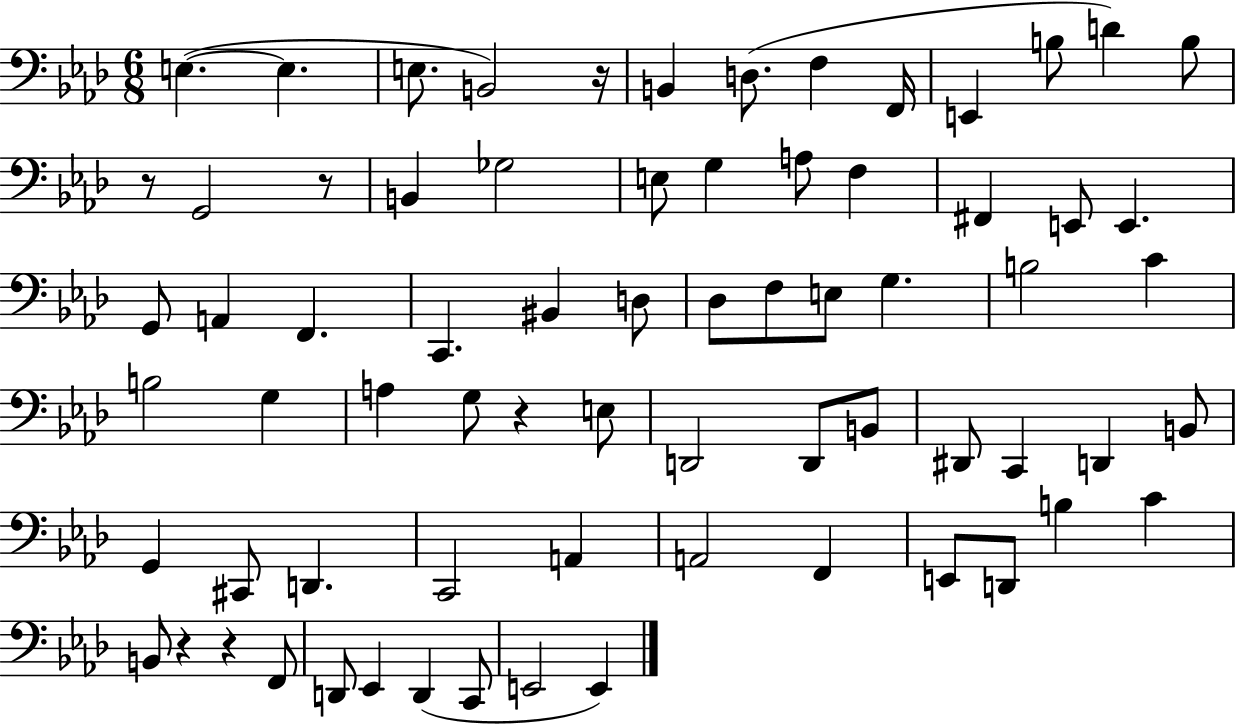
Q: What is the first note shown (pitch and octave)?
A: E3